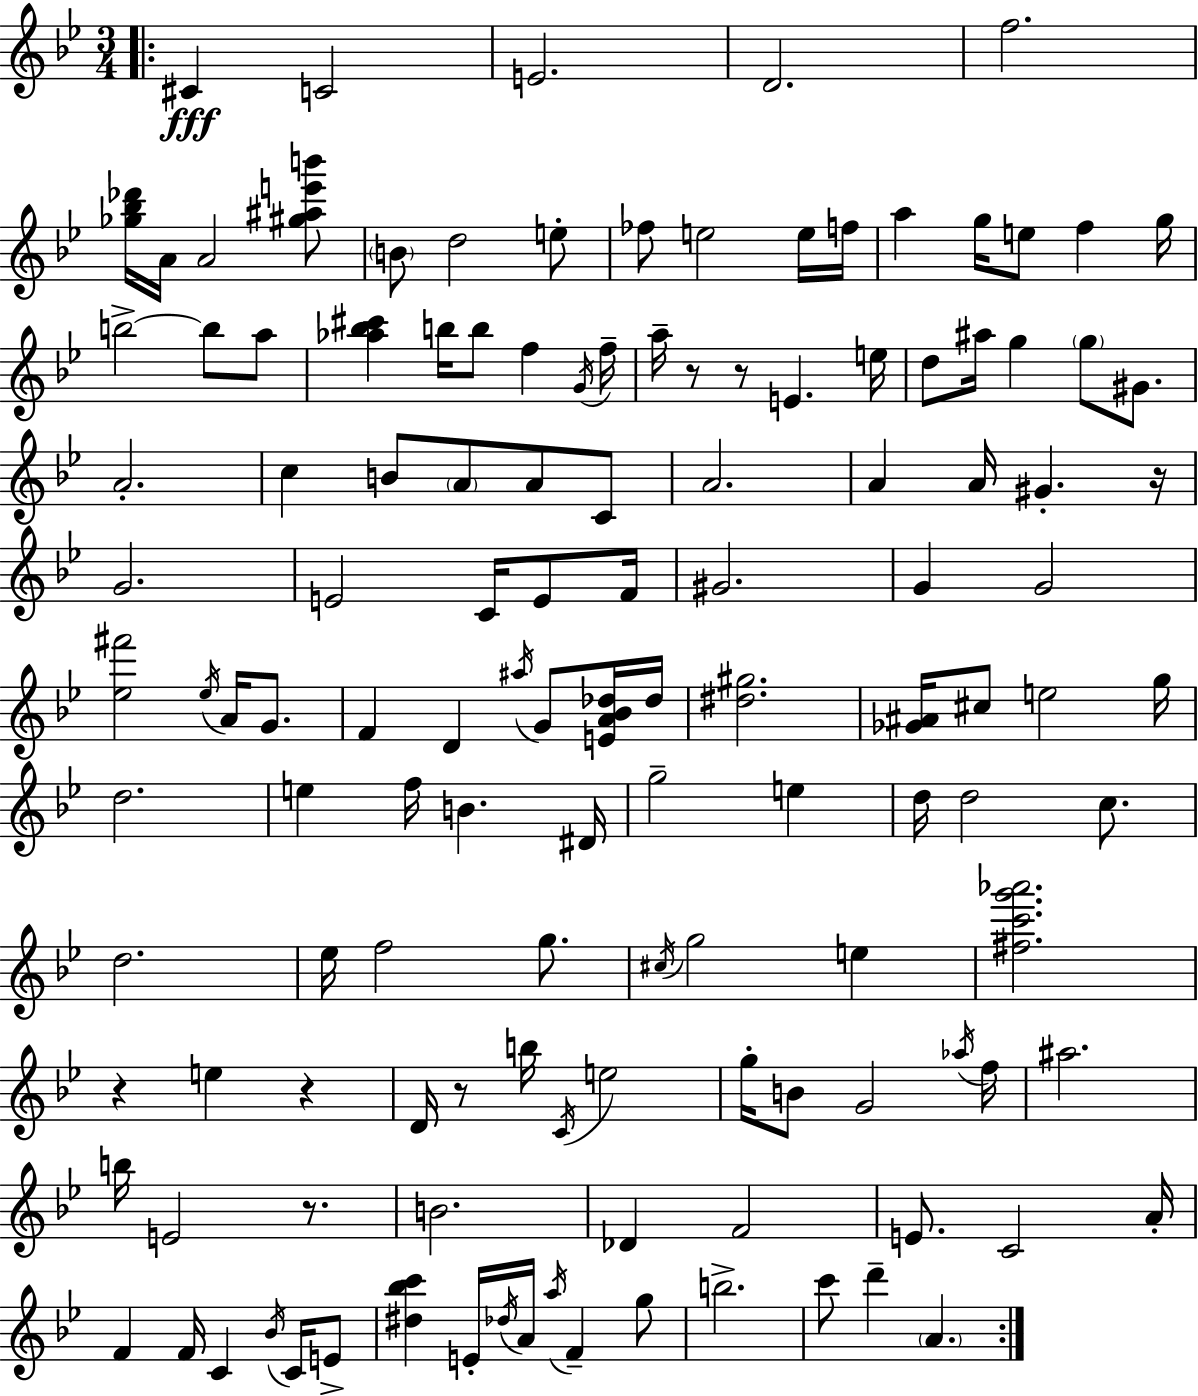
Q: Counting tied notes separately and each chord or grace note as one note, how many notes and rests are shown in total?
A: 132